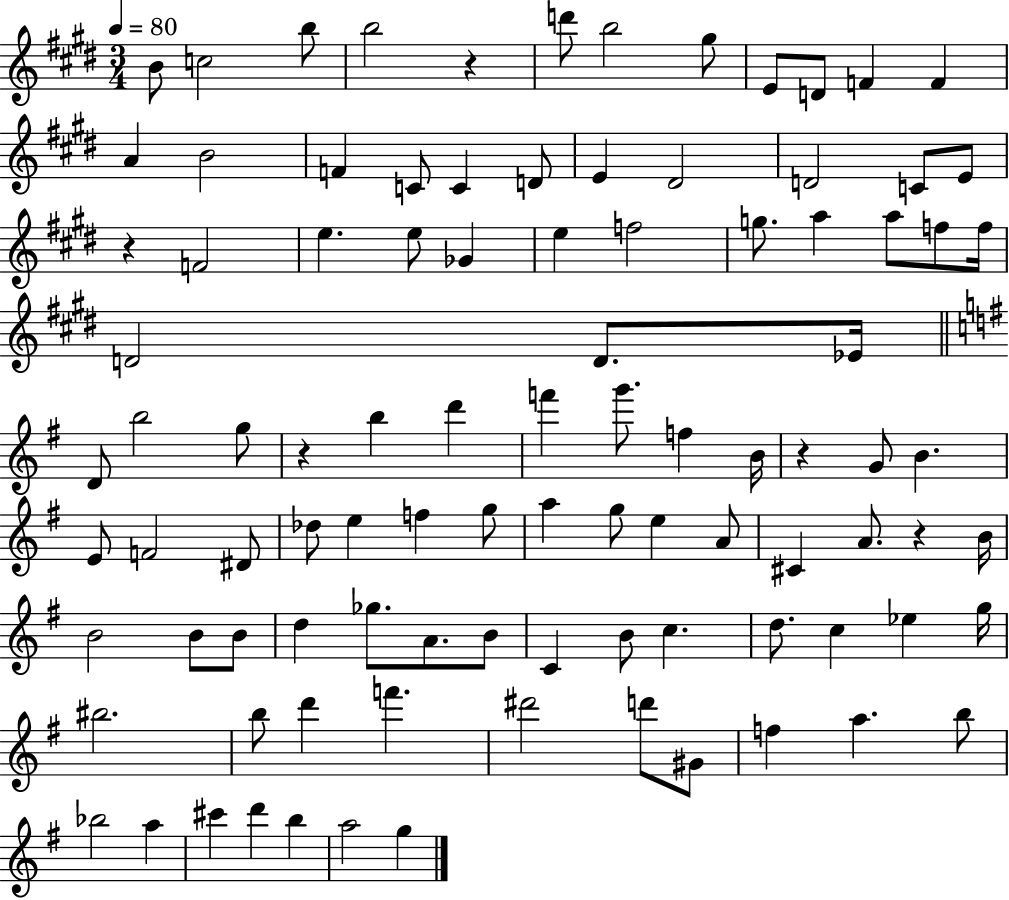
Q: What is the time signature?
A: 3/4